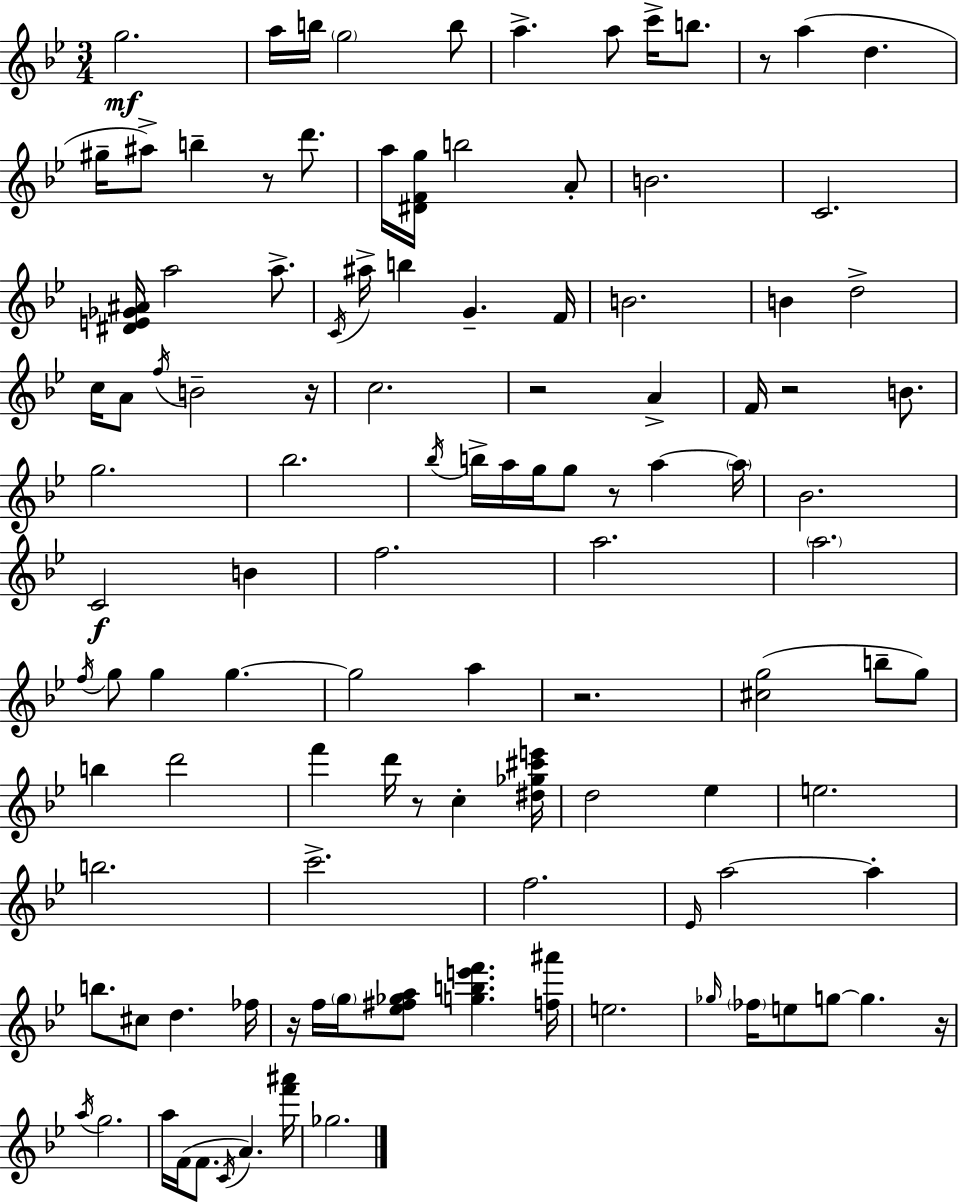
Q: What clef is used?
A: treble